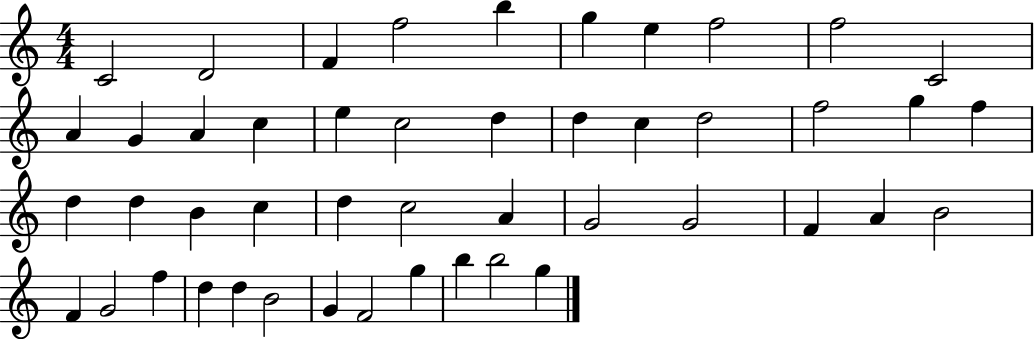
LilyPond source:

{
  \clef treble
  \numericTimeSignature
  \time 4/4
  \key c \major
  c'2 d'2 | f'4 f''2 b''4 | g''4 e''4 f''2 | f''2 c'2 | \break a'4 g'4 a'4 c''4 | e''4 c''2 d''4 | d''4 c''4 d''2 | f''2 g''4 f''4 | \break d''4 d''4 b'4 c''4 | d''4 c''2 a'4 | g'2 g'2 | f'4 a'4 b'2 | \break f'4 g'2 f''4 | d''4 d''4 b'2 | g'4 f'2 g''4 | b''4 b''2 g''4 | \break \bar "|."
}